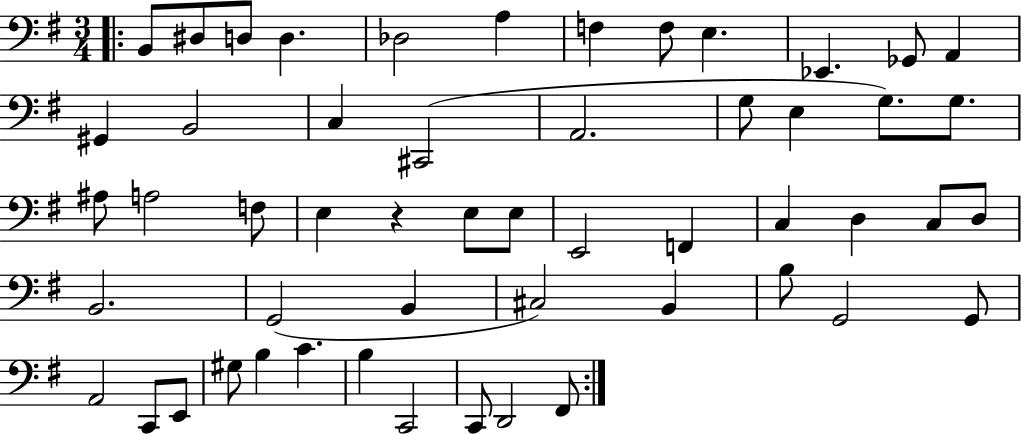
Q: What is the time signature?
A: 3/4